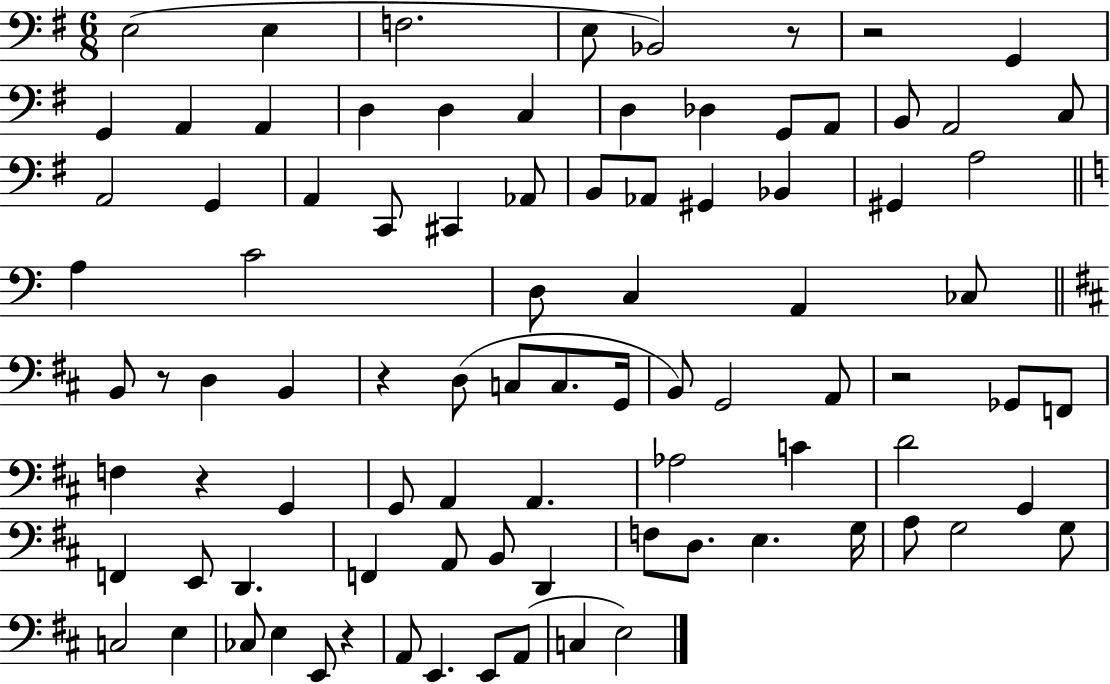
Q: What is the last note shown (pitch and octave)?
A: E3